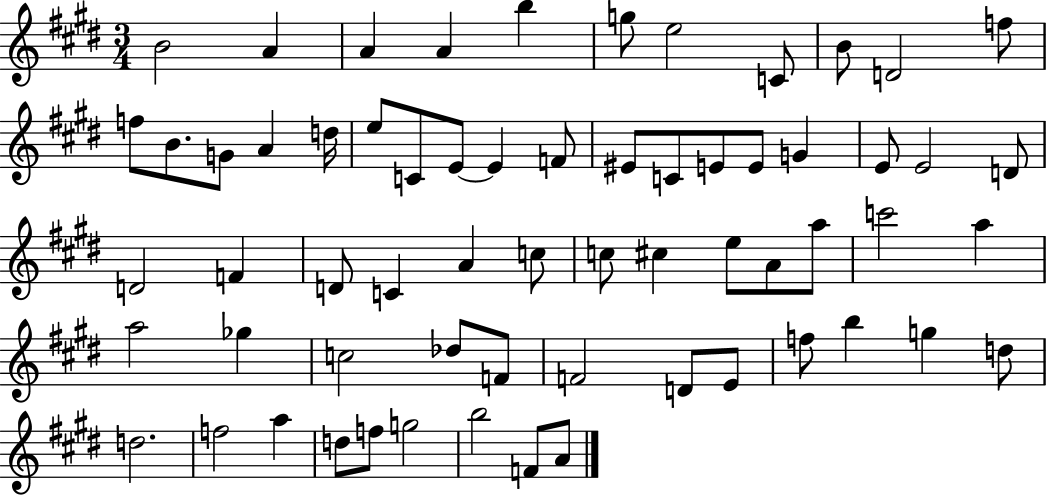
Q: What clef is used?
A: treble